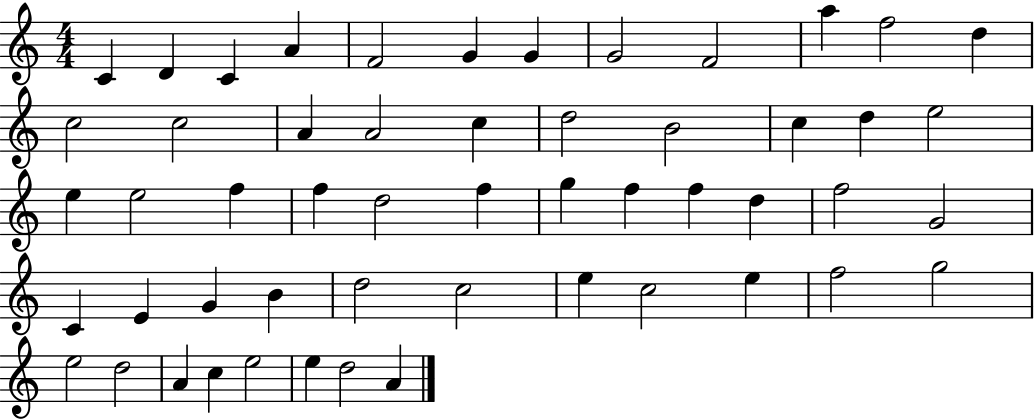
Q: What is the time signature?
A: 4/4